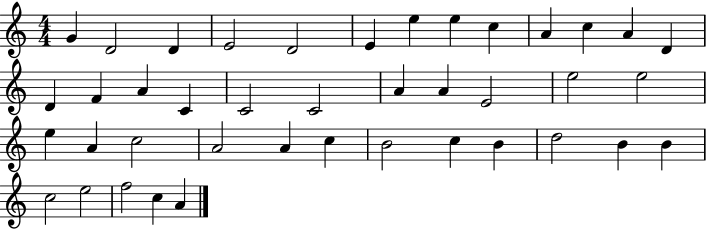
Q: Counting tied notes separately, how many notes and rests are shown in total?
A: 41